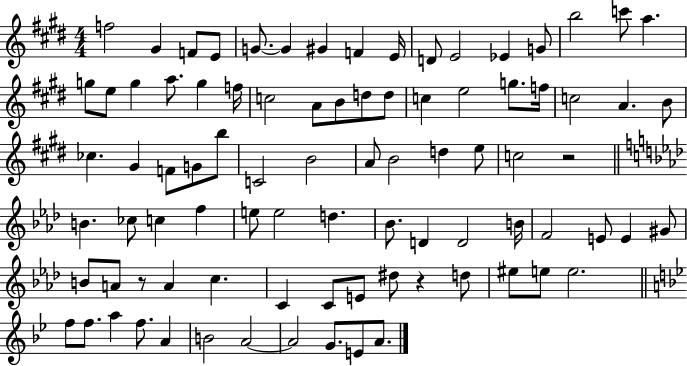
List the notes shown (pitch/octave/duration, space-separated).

F5/h G#4/q F4/e E4/e G4/e. G4/q G#4/q F4/q E4/s D4/e E4/h Eb4/q G4/e B5/h C6/e A5/q. G5/e E5/e G5/q A5/e. G5/q F5/s C5/h A4/e B4/e D5/e D5/e C5/q E5/h G5/e. F5/s C5/h A4/q. B4/e Cb5/q. G#4/q F4/e G4/e B5/e C4/h B4/h A4/e B4/h D5/q E5/e C5/h R/h B4/q. Cb5/e C5/q F5/q E5/e E5/h D5/q. Bb4/e. D4/q D4/h B4/s F4/h E4/e E4/q G#4/e B4/e A4/e R/e A4/q C5/q. C4/q C4/e E4/e D#5/e R/q D5/e E#5/e E5/e E5/h. F5/e F5/e. A5/q F5/e. A4/q B4/h A4/h A4/h G4/e. E4/e A4/e.